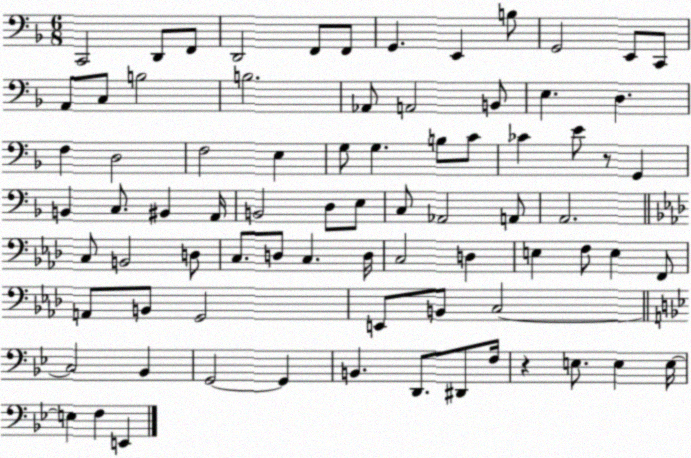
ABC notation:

X:1
T:
M:6/8
L:1/8
K:F clef=bass
C,,4 D,, F,, | D,,4 F,, F,, | G,,3 E,,2 =B, | G,,4 E,, C,, |
A,, C, =B,4 | =B,6 | _A,, =A,,4 =B,, | E,3 D,3 |
F,2 D,4 | F,4 E,2 | G, G,3 =B, C | _C2 E z G,,2 |
=B,,2 C,3/2 ^B,,2 A,,/2 | =B,,4 D, E, | C, _A,,4 =A,, | A,,6 ||
K:Ab clef=bass
C, =B,,4 =D, | C,3/2 =D, C,3 =D,/2 | C,4 =D,2 | =E,2 F, =E,2 F,, |
=A,, =B,, G,,4 | =E,, =B,, C,4- ||
K:Bb clef=bass
C,4 B,,2 | G,,4- G,,2 | =B,,3 D,,3/2 ^D,, F,/2 | z2 =E,3/2 =E,2 =E,/2- |
=E,2 F,2 =E,,2 |]